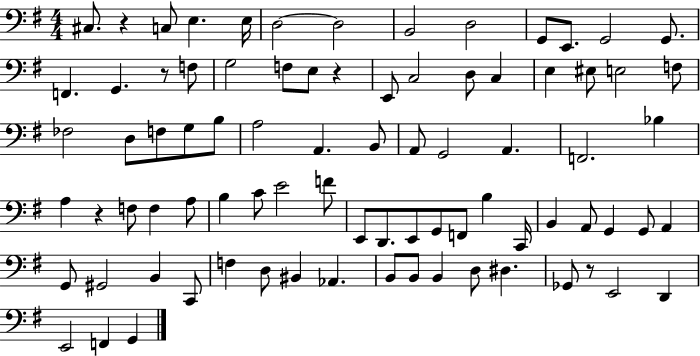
C#3/e. R/q C3/e E3/q. E3/s D3/h D3/h B2/h D3/h G2/e E2/e. G2/h G2/e. F2/q. G2/q. R/e F3/e G3/h F3/e E3/e R/q E2/e C3/h D3/e C3/q E3/q E#3/e E3/h F3/e Fb3/h D3/e F3/e G3/e B3/e A3/h A2/q. B2/e A2/e G2/h A2/q. F2/h. Bb3/q A3/q R/q F3/e F3/q A3/e B3/q C4/e E4/h F4/e E2/e D2/e. E2/e G2/e F2/e B3/q C2/s B2/q A2/e G2/q G2/e A2/q G2/e G#2/h B2/q C2/e F3/q D3/e B#2/q Ab2/q. B2/e B2/e B2/q D3/e D#3/q. Gb2/e R/e E2/h D2/q E2/h F2/q G2/q